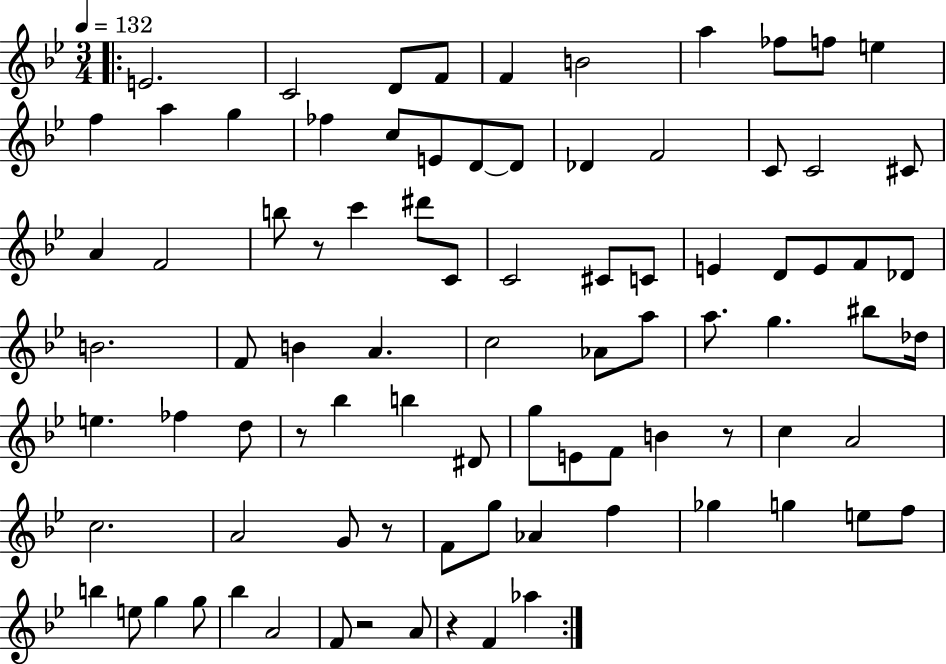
X:1
T:
M:3/4
L:1/8
Q:1/4=132
K:Bb
|: =E6 | C4 D F | F2 =B4 | a2 _f =f =e2 |
f2 a2 g2 | _f2 c =E D- D | _D2 F4 | C C4 ^C |
A2 F4 | =b z c'2 ^d' C | C4 ^C =C | =E2 D =E F _D |
=B6 | F =B2 A3 | c4 _A =a | a3/2 g3 ^b _d/2 |
=e3 _f2 d | z b2 =b2 ^D | g =E F =B2 z | c2 A4 |
c6 | A4 G z | F g _A2 f2 | _g2 =g2 =e f |
=b2 =e g2 g | b2 A4 | F z4 A | z2 F2 _a2 :|